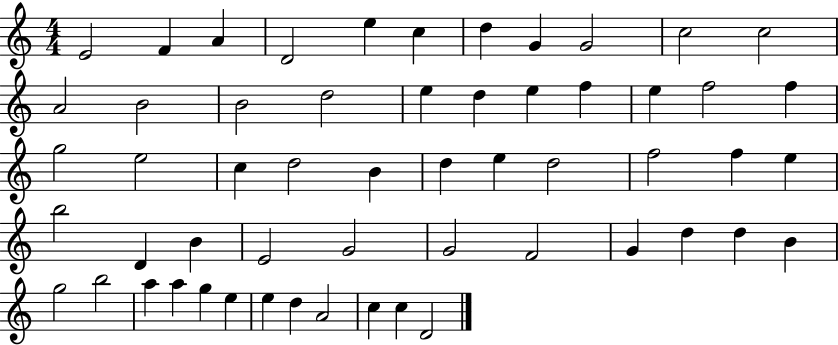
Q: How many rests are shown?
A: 0